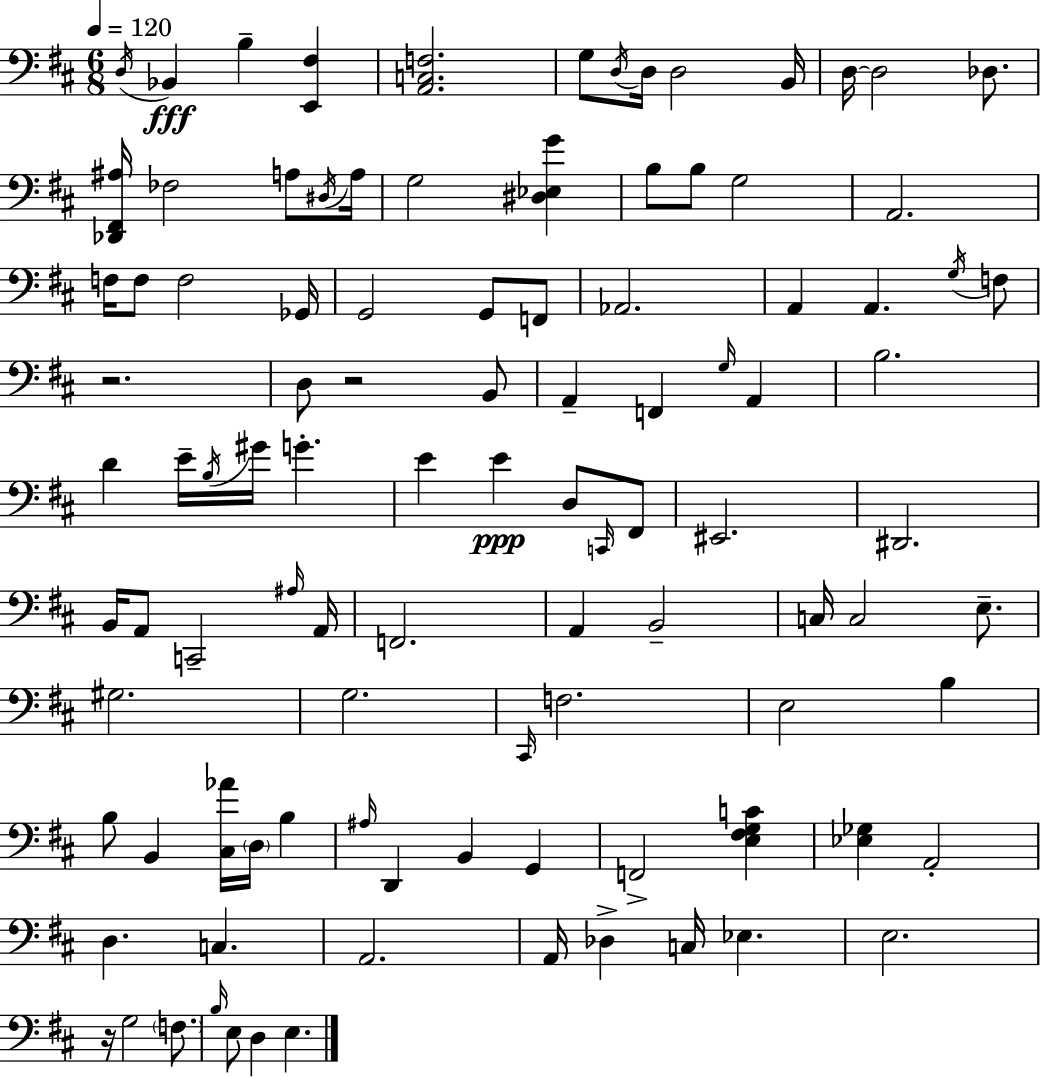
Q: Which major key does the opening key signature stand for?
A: D major